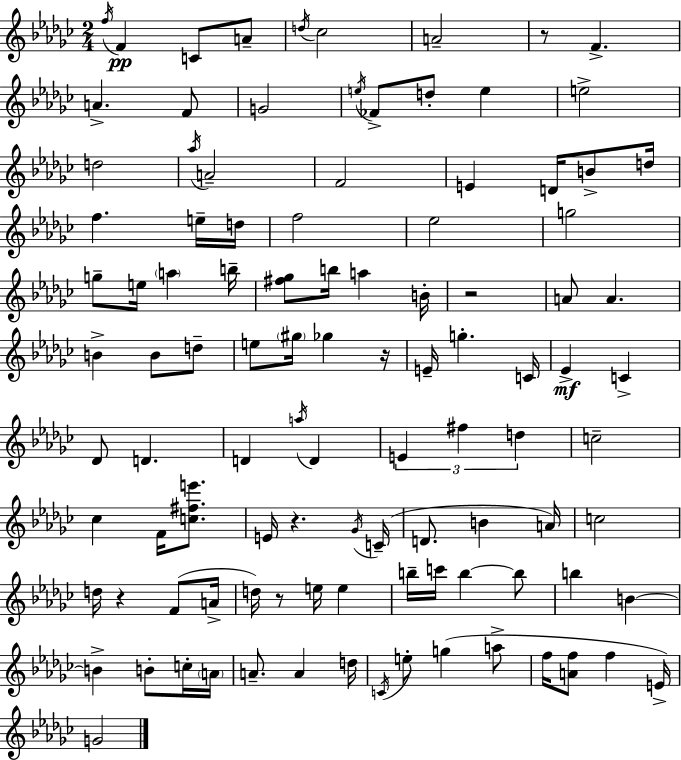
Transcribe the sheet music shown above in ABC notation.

X:1
T:
M:2/4
L:1/8
K:Ebm
{/f/2} !pp!F2 =C !tenuto!=A | {/=d/2} c4 | !tenuto!=A4 | z !accent!F3 |
!accent!=A3 F | =G4 | {/=e/2} !accent!_F .=d =e2 | !accent!=e4 |
=d4 | {/a/2} !tenuto!=A4 | F4 | =E2 =D/2 !accent!=B =d/2 |
f3 !tenuto!=e/2 =d/2 | f4 | e4 | =g4 |
!tenuto!=g =e/2 =a2 !tenuto!=b/2 | [^fg] =b/2 =a2 .=B/2 | z4 | =A =A3 |
!accent!=B2 =B !tenuto!=d | =e ^g/2 _g2 z/2 | !tenuto!=E/2 .=g3 =C/2 | !mf!!accent!E2 !accent!=C2 |
D =D3 | =D2 {/=a/2} =D2 | (3=E2 ^f2 =d2 | !tenuto!=c4 |
c2 F/2 [=c^f=e']3/2 | =E/2 z3 {/G/2} (!tenuto!=C/2 | =D3/2 =B2 =A/2) | =c4 |
=d/2 z2 (F !accent!=A/2 | =d/2) z =e/2 =e2 | !tenuto!=b/2 =c'/2 =b2- =b | =b2 =B2- |
!accent!=B2 .=B .=c/2 =A/2 | !tenuto!=A3/2 =A2 =d/2 | {/=C/2} .=e (=g2 !accent!=a | f/2 [=Af] f2 !accent!=E/2) |
=G4 |]